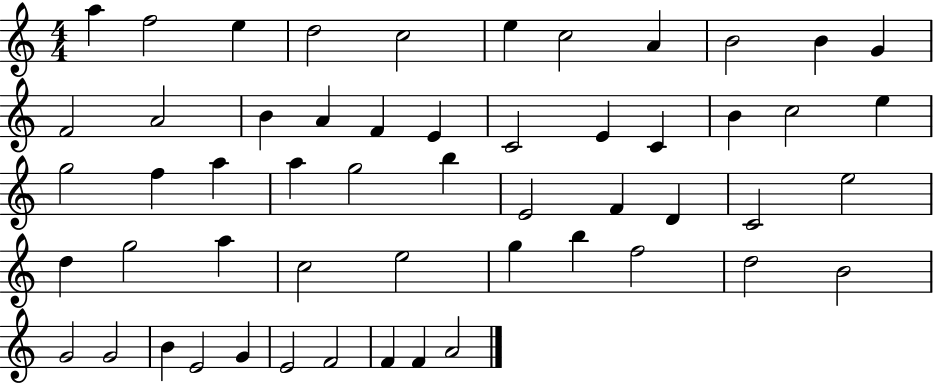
X:1
T:
M:4/4
L:1/8
K:C
a2 f4 e2 | d4 c4 | e2 c4 A2 | B4 B2 G2 |
F4 A4 | B2 A2 F2 E2 | C4 E2 C2 | B2 c4 e2 |
g4 f2 a2 | a2 g4 b2 | E4 F2 D2 | C4 e4 |
d2 g4 a2 | c4 e4 | g2 b2 f4 | d4 B4 |
G4 G4 | B2 E4 G2 | E4 F4 | F2 F2 A4 |]